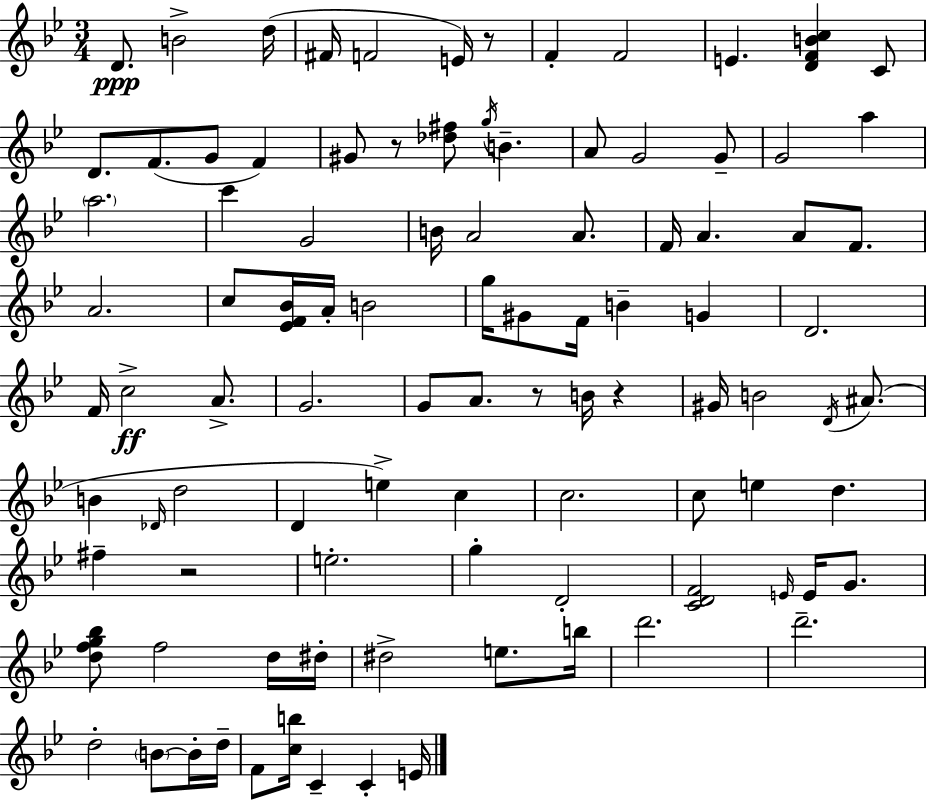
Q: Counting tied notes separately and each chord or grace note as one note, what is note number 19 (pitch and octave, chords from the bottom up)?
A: B4